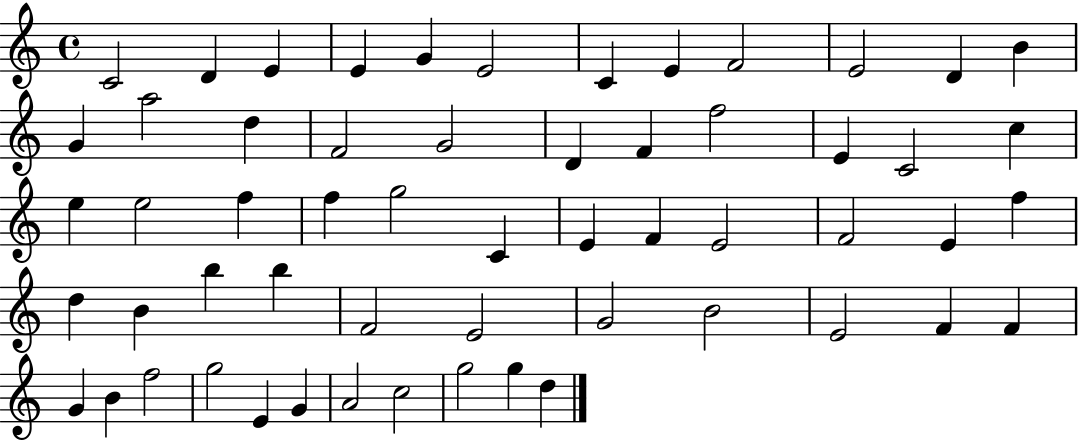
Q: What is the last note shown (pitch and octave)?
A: D5